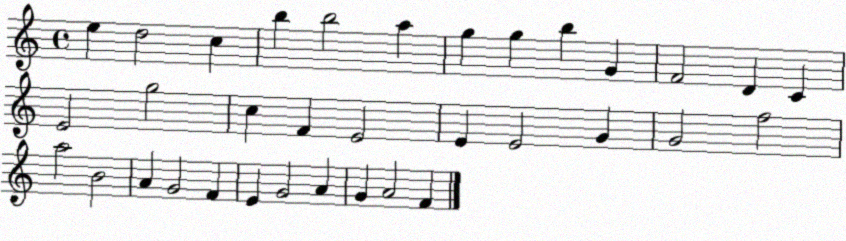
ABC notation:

X:1
T:
M:C
L:1/8
K:C
e2 d4 c2 | b2 b4 a2 | g2 g2 b2 G2 | F4 D2 C2 |
E4 g4 | c2 F2 E4 | E2 E4 G2 | G4 f4 |
a4 B4 | A2 G4 F2 | E2 G4 A2 | G2 A4 F2 |]